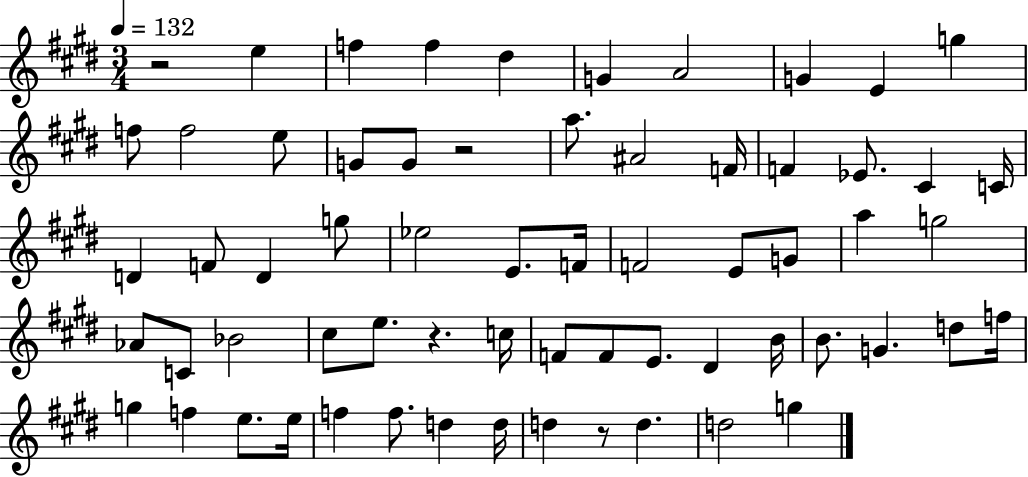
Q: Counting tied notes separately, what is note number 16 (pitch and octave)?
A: A#4